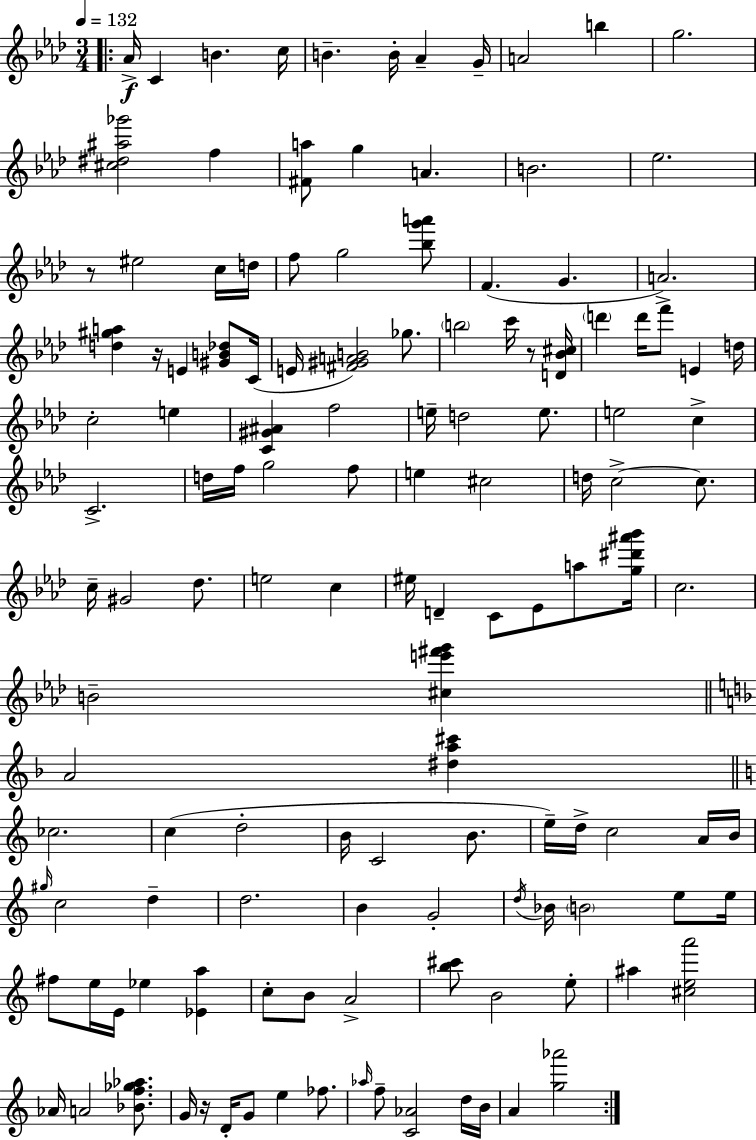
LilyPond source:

{
  \clef treble
  \numericTimeSignature
  \time 3/4
  \key aes \major
  \tempo 4 = 132
  \repeat volta 2 { \bar ".|:" aes'16->\f c'4 b'4. c''16 | b'4.-- b'16-. aes'4-- g'16-- | a'2 b''4 | g''2. | \break <cis'' dis'' ais'' ges'''>2 f''4 | <fis' a''>8 g''4 a'4. | b'2. | ees''2. | \break r8 eis''2 c''16 d''16 | f''8 g''2 <bes'' g''' a'''>8 | f'4.( g'4. | a'2.->) | \break <d'' gis'' a''>4 r16 e'4 <gis' b' des''>8 c'16( | e'16 <fis' gis' a' b'>2) ges''8. | \parenthesize b''2 c'''16 r8 <d' bes' cis''>16 | \parenthesize d'''4 d'''16 f'''8 e'4 d''16 | \break c''2-. e''4 | <c' gis' ais'>4 f''2 | e''16-- d''2 e''8. | e''2 c''4-> | \break c'2.-> | d''16 f''16 g''2 f''8 | e''4 cis''2 | d''16 c''2->~ c''8. | \break c''16-- gis'2 des''8. | e''2 c''4 | eis''16 d'4-- c'8 ees'8 a''8 <g'' dis''' ais''' bes'''>16 | c''2. | \break b'2-- <cis'' e''' fis''' g'''>4 | \bar "||" \break \key f \major a'2 <dis'' a'' cis'''>4 | \bar "||" \break \key c \major ces''2. | c''4( d''2-. | b'16 c'2 b'8. | e''16--) d''16-> c''2 a'16 b'16 | \break \grace { gis''16 } c''2 d''4-- | d''2. | b'4 g'2-. | \acciaccatura { d''16 } bes'16 \parenthesize b'2 e''8 e''16 | \break fis''8 e''16 e'16 ees''4 <ees' a''>4 | c''8-. b'8 a'2-> | <b'' cis'''>8 b'2 e''8-. | ais''4 <cis'' e'' a'''>2 | \break aes'16 a'2 <bes' f'' ges'' aes''>8. | g'16 r16 d'16-. g'8 e''4 fes''8. | \grace { aes''16 } f''8-- <c' aes'>2 d''16 b'16 | a'4 <g'' aes'''>2 | \break }
}